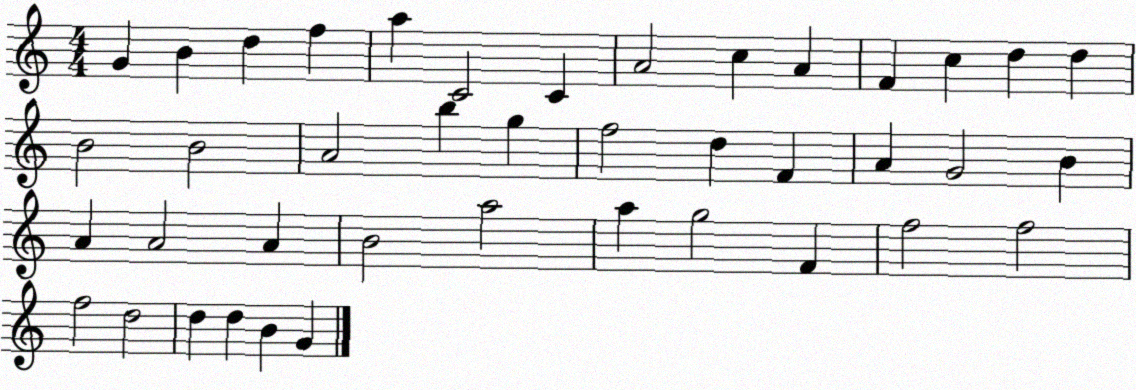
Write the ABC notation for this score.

X:1
T:
M:4/4
L:1/8
K:C
G2 B2 d2 f2 | a2 C4 C2 | A4 c2 A2 | F2 c2 d2 d2 |
B4 B4 | A4 b2 g2 | f4 d2 F2 | A2 G4 B2 |
A2 A4 A2 | B4 a4 | a2 g4 F2 | f4 f4 |
f4 d4 | d2 d2 B2 G2 |]